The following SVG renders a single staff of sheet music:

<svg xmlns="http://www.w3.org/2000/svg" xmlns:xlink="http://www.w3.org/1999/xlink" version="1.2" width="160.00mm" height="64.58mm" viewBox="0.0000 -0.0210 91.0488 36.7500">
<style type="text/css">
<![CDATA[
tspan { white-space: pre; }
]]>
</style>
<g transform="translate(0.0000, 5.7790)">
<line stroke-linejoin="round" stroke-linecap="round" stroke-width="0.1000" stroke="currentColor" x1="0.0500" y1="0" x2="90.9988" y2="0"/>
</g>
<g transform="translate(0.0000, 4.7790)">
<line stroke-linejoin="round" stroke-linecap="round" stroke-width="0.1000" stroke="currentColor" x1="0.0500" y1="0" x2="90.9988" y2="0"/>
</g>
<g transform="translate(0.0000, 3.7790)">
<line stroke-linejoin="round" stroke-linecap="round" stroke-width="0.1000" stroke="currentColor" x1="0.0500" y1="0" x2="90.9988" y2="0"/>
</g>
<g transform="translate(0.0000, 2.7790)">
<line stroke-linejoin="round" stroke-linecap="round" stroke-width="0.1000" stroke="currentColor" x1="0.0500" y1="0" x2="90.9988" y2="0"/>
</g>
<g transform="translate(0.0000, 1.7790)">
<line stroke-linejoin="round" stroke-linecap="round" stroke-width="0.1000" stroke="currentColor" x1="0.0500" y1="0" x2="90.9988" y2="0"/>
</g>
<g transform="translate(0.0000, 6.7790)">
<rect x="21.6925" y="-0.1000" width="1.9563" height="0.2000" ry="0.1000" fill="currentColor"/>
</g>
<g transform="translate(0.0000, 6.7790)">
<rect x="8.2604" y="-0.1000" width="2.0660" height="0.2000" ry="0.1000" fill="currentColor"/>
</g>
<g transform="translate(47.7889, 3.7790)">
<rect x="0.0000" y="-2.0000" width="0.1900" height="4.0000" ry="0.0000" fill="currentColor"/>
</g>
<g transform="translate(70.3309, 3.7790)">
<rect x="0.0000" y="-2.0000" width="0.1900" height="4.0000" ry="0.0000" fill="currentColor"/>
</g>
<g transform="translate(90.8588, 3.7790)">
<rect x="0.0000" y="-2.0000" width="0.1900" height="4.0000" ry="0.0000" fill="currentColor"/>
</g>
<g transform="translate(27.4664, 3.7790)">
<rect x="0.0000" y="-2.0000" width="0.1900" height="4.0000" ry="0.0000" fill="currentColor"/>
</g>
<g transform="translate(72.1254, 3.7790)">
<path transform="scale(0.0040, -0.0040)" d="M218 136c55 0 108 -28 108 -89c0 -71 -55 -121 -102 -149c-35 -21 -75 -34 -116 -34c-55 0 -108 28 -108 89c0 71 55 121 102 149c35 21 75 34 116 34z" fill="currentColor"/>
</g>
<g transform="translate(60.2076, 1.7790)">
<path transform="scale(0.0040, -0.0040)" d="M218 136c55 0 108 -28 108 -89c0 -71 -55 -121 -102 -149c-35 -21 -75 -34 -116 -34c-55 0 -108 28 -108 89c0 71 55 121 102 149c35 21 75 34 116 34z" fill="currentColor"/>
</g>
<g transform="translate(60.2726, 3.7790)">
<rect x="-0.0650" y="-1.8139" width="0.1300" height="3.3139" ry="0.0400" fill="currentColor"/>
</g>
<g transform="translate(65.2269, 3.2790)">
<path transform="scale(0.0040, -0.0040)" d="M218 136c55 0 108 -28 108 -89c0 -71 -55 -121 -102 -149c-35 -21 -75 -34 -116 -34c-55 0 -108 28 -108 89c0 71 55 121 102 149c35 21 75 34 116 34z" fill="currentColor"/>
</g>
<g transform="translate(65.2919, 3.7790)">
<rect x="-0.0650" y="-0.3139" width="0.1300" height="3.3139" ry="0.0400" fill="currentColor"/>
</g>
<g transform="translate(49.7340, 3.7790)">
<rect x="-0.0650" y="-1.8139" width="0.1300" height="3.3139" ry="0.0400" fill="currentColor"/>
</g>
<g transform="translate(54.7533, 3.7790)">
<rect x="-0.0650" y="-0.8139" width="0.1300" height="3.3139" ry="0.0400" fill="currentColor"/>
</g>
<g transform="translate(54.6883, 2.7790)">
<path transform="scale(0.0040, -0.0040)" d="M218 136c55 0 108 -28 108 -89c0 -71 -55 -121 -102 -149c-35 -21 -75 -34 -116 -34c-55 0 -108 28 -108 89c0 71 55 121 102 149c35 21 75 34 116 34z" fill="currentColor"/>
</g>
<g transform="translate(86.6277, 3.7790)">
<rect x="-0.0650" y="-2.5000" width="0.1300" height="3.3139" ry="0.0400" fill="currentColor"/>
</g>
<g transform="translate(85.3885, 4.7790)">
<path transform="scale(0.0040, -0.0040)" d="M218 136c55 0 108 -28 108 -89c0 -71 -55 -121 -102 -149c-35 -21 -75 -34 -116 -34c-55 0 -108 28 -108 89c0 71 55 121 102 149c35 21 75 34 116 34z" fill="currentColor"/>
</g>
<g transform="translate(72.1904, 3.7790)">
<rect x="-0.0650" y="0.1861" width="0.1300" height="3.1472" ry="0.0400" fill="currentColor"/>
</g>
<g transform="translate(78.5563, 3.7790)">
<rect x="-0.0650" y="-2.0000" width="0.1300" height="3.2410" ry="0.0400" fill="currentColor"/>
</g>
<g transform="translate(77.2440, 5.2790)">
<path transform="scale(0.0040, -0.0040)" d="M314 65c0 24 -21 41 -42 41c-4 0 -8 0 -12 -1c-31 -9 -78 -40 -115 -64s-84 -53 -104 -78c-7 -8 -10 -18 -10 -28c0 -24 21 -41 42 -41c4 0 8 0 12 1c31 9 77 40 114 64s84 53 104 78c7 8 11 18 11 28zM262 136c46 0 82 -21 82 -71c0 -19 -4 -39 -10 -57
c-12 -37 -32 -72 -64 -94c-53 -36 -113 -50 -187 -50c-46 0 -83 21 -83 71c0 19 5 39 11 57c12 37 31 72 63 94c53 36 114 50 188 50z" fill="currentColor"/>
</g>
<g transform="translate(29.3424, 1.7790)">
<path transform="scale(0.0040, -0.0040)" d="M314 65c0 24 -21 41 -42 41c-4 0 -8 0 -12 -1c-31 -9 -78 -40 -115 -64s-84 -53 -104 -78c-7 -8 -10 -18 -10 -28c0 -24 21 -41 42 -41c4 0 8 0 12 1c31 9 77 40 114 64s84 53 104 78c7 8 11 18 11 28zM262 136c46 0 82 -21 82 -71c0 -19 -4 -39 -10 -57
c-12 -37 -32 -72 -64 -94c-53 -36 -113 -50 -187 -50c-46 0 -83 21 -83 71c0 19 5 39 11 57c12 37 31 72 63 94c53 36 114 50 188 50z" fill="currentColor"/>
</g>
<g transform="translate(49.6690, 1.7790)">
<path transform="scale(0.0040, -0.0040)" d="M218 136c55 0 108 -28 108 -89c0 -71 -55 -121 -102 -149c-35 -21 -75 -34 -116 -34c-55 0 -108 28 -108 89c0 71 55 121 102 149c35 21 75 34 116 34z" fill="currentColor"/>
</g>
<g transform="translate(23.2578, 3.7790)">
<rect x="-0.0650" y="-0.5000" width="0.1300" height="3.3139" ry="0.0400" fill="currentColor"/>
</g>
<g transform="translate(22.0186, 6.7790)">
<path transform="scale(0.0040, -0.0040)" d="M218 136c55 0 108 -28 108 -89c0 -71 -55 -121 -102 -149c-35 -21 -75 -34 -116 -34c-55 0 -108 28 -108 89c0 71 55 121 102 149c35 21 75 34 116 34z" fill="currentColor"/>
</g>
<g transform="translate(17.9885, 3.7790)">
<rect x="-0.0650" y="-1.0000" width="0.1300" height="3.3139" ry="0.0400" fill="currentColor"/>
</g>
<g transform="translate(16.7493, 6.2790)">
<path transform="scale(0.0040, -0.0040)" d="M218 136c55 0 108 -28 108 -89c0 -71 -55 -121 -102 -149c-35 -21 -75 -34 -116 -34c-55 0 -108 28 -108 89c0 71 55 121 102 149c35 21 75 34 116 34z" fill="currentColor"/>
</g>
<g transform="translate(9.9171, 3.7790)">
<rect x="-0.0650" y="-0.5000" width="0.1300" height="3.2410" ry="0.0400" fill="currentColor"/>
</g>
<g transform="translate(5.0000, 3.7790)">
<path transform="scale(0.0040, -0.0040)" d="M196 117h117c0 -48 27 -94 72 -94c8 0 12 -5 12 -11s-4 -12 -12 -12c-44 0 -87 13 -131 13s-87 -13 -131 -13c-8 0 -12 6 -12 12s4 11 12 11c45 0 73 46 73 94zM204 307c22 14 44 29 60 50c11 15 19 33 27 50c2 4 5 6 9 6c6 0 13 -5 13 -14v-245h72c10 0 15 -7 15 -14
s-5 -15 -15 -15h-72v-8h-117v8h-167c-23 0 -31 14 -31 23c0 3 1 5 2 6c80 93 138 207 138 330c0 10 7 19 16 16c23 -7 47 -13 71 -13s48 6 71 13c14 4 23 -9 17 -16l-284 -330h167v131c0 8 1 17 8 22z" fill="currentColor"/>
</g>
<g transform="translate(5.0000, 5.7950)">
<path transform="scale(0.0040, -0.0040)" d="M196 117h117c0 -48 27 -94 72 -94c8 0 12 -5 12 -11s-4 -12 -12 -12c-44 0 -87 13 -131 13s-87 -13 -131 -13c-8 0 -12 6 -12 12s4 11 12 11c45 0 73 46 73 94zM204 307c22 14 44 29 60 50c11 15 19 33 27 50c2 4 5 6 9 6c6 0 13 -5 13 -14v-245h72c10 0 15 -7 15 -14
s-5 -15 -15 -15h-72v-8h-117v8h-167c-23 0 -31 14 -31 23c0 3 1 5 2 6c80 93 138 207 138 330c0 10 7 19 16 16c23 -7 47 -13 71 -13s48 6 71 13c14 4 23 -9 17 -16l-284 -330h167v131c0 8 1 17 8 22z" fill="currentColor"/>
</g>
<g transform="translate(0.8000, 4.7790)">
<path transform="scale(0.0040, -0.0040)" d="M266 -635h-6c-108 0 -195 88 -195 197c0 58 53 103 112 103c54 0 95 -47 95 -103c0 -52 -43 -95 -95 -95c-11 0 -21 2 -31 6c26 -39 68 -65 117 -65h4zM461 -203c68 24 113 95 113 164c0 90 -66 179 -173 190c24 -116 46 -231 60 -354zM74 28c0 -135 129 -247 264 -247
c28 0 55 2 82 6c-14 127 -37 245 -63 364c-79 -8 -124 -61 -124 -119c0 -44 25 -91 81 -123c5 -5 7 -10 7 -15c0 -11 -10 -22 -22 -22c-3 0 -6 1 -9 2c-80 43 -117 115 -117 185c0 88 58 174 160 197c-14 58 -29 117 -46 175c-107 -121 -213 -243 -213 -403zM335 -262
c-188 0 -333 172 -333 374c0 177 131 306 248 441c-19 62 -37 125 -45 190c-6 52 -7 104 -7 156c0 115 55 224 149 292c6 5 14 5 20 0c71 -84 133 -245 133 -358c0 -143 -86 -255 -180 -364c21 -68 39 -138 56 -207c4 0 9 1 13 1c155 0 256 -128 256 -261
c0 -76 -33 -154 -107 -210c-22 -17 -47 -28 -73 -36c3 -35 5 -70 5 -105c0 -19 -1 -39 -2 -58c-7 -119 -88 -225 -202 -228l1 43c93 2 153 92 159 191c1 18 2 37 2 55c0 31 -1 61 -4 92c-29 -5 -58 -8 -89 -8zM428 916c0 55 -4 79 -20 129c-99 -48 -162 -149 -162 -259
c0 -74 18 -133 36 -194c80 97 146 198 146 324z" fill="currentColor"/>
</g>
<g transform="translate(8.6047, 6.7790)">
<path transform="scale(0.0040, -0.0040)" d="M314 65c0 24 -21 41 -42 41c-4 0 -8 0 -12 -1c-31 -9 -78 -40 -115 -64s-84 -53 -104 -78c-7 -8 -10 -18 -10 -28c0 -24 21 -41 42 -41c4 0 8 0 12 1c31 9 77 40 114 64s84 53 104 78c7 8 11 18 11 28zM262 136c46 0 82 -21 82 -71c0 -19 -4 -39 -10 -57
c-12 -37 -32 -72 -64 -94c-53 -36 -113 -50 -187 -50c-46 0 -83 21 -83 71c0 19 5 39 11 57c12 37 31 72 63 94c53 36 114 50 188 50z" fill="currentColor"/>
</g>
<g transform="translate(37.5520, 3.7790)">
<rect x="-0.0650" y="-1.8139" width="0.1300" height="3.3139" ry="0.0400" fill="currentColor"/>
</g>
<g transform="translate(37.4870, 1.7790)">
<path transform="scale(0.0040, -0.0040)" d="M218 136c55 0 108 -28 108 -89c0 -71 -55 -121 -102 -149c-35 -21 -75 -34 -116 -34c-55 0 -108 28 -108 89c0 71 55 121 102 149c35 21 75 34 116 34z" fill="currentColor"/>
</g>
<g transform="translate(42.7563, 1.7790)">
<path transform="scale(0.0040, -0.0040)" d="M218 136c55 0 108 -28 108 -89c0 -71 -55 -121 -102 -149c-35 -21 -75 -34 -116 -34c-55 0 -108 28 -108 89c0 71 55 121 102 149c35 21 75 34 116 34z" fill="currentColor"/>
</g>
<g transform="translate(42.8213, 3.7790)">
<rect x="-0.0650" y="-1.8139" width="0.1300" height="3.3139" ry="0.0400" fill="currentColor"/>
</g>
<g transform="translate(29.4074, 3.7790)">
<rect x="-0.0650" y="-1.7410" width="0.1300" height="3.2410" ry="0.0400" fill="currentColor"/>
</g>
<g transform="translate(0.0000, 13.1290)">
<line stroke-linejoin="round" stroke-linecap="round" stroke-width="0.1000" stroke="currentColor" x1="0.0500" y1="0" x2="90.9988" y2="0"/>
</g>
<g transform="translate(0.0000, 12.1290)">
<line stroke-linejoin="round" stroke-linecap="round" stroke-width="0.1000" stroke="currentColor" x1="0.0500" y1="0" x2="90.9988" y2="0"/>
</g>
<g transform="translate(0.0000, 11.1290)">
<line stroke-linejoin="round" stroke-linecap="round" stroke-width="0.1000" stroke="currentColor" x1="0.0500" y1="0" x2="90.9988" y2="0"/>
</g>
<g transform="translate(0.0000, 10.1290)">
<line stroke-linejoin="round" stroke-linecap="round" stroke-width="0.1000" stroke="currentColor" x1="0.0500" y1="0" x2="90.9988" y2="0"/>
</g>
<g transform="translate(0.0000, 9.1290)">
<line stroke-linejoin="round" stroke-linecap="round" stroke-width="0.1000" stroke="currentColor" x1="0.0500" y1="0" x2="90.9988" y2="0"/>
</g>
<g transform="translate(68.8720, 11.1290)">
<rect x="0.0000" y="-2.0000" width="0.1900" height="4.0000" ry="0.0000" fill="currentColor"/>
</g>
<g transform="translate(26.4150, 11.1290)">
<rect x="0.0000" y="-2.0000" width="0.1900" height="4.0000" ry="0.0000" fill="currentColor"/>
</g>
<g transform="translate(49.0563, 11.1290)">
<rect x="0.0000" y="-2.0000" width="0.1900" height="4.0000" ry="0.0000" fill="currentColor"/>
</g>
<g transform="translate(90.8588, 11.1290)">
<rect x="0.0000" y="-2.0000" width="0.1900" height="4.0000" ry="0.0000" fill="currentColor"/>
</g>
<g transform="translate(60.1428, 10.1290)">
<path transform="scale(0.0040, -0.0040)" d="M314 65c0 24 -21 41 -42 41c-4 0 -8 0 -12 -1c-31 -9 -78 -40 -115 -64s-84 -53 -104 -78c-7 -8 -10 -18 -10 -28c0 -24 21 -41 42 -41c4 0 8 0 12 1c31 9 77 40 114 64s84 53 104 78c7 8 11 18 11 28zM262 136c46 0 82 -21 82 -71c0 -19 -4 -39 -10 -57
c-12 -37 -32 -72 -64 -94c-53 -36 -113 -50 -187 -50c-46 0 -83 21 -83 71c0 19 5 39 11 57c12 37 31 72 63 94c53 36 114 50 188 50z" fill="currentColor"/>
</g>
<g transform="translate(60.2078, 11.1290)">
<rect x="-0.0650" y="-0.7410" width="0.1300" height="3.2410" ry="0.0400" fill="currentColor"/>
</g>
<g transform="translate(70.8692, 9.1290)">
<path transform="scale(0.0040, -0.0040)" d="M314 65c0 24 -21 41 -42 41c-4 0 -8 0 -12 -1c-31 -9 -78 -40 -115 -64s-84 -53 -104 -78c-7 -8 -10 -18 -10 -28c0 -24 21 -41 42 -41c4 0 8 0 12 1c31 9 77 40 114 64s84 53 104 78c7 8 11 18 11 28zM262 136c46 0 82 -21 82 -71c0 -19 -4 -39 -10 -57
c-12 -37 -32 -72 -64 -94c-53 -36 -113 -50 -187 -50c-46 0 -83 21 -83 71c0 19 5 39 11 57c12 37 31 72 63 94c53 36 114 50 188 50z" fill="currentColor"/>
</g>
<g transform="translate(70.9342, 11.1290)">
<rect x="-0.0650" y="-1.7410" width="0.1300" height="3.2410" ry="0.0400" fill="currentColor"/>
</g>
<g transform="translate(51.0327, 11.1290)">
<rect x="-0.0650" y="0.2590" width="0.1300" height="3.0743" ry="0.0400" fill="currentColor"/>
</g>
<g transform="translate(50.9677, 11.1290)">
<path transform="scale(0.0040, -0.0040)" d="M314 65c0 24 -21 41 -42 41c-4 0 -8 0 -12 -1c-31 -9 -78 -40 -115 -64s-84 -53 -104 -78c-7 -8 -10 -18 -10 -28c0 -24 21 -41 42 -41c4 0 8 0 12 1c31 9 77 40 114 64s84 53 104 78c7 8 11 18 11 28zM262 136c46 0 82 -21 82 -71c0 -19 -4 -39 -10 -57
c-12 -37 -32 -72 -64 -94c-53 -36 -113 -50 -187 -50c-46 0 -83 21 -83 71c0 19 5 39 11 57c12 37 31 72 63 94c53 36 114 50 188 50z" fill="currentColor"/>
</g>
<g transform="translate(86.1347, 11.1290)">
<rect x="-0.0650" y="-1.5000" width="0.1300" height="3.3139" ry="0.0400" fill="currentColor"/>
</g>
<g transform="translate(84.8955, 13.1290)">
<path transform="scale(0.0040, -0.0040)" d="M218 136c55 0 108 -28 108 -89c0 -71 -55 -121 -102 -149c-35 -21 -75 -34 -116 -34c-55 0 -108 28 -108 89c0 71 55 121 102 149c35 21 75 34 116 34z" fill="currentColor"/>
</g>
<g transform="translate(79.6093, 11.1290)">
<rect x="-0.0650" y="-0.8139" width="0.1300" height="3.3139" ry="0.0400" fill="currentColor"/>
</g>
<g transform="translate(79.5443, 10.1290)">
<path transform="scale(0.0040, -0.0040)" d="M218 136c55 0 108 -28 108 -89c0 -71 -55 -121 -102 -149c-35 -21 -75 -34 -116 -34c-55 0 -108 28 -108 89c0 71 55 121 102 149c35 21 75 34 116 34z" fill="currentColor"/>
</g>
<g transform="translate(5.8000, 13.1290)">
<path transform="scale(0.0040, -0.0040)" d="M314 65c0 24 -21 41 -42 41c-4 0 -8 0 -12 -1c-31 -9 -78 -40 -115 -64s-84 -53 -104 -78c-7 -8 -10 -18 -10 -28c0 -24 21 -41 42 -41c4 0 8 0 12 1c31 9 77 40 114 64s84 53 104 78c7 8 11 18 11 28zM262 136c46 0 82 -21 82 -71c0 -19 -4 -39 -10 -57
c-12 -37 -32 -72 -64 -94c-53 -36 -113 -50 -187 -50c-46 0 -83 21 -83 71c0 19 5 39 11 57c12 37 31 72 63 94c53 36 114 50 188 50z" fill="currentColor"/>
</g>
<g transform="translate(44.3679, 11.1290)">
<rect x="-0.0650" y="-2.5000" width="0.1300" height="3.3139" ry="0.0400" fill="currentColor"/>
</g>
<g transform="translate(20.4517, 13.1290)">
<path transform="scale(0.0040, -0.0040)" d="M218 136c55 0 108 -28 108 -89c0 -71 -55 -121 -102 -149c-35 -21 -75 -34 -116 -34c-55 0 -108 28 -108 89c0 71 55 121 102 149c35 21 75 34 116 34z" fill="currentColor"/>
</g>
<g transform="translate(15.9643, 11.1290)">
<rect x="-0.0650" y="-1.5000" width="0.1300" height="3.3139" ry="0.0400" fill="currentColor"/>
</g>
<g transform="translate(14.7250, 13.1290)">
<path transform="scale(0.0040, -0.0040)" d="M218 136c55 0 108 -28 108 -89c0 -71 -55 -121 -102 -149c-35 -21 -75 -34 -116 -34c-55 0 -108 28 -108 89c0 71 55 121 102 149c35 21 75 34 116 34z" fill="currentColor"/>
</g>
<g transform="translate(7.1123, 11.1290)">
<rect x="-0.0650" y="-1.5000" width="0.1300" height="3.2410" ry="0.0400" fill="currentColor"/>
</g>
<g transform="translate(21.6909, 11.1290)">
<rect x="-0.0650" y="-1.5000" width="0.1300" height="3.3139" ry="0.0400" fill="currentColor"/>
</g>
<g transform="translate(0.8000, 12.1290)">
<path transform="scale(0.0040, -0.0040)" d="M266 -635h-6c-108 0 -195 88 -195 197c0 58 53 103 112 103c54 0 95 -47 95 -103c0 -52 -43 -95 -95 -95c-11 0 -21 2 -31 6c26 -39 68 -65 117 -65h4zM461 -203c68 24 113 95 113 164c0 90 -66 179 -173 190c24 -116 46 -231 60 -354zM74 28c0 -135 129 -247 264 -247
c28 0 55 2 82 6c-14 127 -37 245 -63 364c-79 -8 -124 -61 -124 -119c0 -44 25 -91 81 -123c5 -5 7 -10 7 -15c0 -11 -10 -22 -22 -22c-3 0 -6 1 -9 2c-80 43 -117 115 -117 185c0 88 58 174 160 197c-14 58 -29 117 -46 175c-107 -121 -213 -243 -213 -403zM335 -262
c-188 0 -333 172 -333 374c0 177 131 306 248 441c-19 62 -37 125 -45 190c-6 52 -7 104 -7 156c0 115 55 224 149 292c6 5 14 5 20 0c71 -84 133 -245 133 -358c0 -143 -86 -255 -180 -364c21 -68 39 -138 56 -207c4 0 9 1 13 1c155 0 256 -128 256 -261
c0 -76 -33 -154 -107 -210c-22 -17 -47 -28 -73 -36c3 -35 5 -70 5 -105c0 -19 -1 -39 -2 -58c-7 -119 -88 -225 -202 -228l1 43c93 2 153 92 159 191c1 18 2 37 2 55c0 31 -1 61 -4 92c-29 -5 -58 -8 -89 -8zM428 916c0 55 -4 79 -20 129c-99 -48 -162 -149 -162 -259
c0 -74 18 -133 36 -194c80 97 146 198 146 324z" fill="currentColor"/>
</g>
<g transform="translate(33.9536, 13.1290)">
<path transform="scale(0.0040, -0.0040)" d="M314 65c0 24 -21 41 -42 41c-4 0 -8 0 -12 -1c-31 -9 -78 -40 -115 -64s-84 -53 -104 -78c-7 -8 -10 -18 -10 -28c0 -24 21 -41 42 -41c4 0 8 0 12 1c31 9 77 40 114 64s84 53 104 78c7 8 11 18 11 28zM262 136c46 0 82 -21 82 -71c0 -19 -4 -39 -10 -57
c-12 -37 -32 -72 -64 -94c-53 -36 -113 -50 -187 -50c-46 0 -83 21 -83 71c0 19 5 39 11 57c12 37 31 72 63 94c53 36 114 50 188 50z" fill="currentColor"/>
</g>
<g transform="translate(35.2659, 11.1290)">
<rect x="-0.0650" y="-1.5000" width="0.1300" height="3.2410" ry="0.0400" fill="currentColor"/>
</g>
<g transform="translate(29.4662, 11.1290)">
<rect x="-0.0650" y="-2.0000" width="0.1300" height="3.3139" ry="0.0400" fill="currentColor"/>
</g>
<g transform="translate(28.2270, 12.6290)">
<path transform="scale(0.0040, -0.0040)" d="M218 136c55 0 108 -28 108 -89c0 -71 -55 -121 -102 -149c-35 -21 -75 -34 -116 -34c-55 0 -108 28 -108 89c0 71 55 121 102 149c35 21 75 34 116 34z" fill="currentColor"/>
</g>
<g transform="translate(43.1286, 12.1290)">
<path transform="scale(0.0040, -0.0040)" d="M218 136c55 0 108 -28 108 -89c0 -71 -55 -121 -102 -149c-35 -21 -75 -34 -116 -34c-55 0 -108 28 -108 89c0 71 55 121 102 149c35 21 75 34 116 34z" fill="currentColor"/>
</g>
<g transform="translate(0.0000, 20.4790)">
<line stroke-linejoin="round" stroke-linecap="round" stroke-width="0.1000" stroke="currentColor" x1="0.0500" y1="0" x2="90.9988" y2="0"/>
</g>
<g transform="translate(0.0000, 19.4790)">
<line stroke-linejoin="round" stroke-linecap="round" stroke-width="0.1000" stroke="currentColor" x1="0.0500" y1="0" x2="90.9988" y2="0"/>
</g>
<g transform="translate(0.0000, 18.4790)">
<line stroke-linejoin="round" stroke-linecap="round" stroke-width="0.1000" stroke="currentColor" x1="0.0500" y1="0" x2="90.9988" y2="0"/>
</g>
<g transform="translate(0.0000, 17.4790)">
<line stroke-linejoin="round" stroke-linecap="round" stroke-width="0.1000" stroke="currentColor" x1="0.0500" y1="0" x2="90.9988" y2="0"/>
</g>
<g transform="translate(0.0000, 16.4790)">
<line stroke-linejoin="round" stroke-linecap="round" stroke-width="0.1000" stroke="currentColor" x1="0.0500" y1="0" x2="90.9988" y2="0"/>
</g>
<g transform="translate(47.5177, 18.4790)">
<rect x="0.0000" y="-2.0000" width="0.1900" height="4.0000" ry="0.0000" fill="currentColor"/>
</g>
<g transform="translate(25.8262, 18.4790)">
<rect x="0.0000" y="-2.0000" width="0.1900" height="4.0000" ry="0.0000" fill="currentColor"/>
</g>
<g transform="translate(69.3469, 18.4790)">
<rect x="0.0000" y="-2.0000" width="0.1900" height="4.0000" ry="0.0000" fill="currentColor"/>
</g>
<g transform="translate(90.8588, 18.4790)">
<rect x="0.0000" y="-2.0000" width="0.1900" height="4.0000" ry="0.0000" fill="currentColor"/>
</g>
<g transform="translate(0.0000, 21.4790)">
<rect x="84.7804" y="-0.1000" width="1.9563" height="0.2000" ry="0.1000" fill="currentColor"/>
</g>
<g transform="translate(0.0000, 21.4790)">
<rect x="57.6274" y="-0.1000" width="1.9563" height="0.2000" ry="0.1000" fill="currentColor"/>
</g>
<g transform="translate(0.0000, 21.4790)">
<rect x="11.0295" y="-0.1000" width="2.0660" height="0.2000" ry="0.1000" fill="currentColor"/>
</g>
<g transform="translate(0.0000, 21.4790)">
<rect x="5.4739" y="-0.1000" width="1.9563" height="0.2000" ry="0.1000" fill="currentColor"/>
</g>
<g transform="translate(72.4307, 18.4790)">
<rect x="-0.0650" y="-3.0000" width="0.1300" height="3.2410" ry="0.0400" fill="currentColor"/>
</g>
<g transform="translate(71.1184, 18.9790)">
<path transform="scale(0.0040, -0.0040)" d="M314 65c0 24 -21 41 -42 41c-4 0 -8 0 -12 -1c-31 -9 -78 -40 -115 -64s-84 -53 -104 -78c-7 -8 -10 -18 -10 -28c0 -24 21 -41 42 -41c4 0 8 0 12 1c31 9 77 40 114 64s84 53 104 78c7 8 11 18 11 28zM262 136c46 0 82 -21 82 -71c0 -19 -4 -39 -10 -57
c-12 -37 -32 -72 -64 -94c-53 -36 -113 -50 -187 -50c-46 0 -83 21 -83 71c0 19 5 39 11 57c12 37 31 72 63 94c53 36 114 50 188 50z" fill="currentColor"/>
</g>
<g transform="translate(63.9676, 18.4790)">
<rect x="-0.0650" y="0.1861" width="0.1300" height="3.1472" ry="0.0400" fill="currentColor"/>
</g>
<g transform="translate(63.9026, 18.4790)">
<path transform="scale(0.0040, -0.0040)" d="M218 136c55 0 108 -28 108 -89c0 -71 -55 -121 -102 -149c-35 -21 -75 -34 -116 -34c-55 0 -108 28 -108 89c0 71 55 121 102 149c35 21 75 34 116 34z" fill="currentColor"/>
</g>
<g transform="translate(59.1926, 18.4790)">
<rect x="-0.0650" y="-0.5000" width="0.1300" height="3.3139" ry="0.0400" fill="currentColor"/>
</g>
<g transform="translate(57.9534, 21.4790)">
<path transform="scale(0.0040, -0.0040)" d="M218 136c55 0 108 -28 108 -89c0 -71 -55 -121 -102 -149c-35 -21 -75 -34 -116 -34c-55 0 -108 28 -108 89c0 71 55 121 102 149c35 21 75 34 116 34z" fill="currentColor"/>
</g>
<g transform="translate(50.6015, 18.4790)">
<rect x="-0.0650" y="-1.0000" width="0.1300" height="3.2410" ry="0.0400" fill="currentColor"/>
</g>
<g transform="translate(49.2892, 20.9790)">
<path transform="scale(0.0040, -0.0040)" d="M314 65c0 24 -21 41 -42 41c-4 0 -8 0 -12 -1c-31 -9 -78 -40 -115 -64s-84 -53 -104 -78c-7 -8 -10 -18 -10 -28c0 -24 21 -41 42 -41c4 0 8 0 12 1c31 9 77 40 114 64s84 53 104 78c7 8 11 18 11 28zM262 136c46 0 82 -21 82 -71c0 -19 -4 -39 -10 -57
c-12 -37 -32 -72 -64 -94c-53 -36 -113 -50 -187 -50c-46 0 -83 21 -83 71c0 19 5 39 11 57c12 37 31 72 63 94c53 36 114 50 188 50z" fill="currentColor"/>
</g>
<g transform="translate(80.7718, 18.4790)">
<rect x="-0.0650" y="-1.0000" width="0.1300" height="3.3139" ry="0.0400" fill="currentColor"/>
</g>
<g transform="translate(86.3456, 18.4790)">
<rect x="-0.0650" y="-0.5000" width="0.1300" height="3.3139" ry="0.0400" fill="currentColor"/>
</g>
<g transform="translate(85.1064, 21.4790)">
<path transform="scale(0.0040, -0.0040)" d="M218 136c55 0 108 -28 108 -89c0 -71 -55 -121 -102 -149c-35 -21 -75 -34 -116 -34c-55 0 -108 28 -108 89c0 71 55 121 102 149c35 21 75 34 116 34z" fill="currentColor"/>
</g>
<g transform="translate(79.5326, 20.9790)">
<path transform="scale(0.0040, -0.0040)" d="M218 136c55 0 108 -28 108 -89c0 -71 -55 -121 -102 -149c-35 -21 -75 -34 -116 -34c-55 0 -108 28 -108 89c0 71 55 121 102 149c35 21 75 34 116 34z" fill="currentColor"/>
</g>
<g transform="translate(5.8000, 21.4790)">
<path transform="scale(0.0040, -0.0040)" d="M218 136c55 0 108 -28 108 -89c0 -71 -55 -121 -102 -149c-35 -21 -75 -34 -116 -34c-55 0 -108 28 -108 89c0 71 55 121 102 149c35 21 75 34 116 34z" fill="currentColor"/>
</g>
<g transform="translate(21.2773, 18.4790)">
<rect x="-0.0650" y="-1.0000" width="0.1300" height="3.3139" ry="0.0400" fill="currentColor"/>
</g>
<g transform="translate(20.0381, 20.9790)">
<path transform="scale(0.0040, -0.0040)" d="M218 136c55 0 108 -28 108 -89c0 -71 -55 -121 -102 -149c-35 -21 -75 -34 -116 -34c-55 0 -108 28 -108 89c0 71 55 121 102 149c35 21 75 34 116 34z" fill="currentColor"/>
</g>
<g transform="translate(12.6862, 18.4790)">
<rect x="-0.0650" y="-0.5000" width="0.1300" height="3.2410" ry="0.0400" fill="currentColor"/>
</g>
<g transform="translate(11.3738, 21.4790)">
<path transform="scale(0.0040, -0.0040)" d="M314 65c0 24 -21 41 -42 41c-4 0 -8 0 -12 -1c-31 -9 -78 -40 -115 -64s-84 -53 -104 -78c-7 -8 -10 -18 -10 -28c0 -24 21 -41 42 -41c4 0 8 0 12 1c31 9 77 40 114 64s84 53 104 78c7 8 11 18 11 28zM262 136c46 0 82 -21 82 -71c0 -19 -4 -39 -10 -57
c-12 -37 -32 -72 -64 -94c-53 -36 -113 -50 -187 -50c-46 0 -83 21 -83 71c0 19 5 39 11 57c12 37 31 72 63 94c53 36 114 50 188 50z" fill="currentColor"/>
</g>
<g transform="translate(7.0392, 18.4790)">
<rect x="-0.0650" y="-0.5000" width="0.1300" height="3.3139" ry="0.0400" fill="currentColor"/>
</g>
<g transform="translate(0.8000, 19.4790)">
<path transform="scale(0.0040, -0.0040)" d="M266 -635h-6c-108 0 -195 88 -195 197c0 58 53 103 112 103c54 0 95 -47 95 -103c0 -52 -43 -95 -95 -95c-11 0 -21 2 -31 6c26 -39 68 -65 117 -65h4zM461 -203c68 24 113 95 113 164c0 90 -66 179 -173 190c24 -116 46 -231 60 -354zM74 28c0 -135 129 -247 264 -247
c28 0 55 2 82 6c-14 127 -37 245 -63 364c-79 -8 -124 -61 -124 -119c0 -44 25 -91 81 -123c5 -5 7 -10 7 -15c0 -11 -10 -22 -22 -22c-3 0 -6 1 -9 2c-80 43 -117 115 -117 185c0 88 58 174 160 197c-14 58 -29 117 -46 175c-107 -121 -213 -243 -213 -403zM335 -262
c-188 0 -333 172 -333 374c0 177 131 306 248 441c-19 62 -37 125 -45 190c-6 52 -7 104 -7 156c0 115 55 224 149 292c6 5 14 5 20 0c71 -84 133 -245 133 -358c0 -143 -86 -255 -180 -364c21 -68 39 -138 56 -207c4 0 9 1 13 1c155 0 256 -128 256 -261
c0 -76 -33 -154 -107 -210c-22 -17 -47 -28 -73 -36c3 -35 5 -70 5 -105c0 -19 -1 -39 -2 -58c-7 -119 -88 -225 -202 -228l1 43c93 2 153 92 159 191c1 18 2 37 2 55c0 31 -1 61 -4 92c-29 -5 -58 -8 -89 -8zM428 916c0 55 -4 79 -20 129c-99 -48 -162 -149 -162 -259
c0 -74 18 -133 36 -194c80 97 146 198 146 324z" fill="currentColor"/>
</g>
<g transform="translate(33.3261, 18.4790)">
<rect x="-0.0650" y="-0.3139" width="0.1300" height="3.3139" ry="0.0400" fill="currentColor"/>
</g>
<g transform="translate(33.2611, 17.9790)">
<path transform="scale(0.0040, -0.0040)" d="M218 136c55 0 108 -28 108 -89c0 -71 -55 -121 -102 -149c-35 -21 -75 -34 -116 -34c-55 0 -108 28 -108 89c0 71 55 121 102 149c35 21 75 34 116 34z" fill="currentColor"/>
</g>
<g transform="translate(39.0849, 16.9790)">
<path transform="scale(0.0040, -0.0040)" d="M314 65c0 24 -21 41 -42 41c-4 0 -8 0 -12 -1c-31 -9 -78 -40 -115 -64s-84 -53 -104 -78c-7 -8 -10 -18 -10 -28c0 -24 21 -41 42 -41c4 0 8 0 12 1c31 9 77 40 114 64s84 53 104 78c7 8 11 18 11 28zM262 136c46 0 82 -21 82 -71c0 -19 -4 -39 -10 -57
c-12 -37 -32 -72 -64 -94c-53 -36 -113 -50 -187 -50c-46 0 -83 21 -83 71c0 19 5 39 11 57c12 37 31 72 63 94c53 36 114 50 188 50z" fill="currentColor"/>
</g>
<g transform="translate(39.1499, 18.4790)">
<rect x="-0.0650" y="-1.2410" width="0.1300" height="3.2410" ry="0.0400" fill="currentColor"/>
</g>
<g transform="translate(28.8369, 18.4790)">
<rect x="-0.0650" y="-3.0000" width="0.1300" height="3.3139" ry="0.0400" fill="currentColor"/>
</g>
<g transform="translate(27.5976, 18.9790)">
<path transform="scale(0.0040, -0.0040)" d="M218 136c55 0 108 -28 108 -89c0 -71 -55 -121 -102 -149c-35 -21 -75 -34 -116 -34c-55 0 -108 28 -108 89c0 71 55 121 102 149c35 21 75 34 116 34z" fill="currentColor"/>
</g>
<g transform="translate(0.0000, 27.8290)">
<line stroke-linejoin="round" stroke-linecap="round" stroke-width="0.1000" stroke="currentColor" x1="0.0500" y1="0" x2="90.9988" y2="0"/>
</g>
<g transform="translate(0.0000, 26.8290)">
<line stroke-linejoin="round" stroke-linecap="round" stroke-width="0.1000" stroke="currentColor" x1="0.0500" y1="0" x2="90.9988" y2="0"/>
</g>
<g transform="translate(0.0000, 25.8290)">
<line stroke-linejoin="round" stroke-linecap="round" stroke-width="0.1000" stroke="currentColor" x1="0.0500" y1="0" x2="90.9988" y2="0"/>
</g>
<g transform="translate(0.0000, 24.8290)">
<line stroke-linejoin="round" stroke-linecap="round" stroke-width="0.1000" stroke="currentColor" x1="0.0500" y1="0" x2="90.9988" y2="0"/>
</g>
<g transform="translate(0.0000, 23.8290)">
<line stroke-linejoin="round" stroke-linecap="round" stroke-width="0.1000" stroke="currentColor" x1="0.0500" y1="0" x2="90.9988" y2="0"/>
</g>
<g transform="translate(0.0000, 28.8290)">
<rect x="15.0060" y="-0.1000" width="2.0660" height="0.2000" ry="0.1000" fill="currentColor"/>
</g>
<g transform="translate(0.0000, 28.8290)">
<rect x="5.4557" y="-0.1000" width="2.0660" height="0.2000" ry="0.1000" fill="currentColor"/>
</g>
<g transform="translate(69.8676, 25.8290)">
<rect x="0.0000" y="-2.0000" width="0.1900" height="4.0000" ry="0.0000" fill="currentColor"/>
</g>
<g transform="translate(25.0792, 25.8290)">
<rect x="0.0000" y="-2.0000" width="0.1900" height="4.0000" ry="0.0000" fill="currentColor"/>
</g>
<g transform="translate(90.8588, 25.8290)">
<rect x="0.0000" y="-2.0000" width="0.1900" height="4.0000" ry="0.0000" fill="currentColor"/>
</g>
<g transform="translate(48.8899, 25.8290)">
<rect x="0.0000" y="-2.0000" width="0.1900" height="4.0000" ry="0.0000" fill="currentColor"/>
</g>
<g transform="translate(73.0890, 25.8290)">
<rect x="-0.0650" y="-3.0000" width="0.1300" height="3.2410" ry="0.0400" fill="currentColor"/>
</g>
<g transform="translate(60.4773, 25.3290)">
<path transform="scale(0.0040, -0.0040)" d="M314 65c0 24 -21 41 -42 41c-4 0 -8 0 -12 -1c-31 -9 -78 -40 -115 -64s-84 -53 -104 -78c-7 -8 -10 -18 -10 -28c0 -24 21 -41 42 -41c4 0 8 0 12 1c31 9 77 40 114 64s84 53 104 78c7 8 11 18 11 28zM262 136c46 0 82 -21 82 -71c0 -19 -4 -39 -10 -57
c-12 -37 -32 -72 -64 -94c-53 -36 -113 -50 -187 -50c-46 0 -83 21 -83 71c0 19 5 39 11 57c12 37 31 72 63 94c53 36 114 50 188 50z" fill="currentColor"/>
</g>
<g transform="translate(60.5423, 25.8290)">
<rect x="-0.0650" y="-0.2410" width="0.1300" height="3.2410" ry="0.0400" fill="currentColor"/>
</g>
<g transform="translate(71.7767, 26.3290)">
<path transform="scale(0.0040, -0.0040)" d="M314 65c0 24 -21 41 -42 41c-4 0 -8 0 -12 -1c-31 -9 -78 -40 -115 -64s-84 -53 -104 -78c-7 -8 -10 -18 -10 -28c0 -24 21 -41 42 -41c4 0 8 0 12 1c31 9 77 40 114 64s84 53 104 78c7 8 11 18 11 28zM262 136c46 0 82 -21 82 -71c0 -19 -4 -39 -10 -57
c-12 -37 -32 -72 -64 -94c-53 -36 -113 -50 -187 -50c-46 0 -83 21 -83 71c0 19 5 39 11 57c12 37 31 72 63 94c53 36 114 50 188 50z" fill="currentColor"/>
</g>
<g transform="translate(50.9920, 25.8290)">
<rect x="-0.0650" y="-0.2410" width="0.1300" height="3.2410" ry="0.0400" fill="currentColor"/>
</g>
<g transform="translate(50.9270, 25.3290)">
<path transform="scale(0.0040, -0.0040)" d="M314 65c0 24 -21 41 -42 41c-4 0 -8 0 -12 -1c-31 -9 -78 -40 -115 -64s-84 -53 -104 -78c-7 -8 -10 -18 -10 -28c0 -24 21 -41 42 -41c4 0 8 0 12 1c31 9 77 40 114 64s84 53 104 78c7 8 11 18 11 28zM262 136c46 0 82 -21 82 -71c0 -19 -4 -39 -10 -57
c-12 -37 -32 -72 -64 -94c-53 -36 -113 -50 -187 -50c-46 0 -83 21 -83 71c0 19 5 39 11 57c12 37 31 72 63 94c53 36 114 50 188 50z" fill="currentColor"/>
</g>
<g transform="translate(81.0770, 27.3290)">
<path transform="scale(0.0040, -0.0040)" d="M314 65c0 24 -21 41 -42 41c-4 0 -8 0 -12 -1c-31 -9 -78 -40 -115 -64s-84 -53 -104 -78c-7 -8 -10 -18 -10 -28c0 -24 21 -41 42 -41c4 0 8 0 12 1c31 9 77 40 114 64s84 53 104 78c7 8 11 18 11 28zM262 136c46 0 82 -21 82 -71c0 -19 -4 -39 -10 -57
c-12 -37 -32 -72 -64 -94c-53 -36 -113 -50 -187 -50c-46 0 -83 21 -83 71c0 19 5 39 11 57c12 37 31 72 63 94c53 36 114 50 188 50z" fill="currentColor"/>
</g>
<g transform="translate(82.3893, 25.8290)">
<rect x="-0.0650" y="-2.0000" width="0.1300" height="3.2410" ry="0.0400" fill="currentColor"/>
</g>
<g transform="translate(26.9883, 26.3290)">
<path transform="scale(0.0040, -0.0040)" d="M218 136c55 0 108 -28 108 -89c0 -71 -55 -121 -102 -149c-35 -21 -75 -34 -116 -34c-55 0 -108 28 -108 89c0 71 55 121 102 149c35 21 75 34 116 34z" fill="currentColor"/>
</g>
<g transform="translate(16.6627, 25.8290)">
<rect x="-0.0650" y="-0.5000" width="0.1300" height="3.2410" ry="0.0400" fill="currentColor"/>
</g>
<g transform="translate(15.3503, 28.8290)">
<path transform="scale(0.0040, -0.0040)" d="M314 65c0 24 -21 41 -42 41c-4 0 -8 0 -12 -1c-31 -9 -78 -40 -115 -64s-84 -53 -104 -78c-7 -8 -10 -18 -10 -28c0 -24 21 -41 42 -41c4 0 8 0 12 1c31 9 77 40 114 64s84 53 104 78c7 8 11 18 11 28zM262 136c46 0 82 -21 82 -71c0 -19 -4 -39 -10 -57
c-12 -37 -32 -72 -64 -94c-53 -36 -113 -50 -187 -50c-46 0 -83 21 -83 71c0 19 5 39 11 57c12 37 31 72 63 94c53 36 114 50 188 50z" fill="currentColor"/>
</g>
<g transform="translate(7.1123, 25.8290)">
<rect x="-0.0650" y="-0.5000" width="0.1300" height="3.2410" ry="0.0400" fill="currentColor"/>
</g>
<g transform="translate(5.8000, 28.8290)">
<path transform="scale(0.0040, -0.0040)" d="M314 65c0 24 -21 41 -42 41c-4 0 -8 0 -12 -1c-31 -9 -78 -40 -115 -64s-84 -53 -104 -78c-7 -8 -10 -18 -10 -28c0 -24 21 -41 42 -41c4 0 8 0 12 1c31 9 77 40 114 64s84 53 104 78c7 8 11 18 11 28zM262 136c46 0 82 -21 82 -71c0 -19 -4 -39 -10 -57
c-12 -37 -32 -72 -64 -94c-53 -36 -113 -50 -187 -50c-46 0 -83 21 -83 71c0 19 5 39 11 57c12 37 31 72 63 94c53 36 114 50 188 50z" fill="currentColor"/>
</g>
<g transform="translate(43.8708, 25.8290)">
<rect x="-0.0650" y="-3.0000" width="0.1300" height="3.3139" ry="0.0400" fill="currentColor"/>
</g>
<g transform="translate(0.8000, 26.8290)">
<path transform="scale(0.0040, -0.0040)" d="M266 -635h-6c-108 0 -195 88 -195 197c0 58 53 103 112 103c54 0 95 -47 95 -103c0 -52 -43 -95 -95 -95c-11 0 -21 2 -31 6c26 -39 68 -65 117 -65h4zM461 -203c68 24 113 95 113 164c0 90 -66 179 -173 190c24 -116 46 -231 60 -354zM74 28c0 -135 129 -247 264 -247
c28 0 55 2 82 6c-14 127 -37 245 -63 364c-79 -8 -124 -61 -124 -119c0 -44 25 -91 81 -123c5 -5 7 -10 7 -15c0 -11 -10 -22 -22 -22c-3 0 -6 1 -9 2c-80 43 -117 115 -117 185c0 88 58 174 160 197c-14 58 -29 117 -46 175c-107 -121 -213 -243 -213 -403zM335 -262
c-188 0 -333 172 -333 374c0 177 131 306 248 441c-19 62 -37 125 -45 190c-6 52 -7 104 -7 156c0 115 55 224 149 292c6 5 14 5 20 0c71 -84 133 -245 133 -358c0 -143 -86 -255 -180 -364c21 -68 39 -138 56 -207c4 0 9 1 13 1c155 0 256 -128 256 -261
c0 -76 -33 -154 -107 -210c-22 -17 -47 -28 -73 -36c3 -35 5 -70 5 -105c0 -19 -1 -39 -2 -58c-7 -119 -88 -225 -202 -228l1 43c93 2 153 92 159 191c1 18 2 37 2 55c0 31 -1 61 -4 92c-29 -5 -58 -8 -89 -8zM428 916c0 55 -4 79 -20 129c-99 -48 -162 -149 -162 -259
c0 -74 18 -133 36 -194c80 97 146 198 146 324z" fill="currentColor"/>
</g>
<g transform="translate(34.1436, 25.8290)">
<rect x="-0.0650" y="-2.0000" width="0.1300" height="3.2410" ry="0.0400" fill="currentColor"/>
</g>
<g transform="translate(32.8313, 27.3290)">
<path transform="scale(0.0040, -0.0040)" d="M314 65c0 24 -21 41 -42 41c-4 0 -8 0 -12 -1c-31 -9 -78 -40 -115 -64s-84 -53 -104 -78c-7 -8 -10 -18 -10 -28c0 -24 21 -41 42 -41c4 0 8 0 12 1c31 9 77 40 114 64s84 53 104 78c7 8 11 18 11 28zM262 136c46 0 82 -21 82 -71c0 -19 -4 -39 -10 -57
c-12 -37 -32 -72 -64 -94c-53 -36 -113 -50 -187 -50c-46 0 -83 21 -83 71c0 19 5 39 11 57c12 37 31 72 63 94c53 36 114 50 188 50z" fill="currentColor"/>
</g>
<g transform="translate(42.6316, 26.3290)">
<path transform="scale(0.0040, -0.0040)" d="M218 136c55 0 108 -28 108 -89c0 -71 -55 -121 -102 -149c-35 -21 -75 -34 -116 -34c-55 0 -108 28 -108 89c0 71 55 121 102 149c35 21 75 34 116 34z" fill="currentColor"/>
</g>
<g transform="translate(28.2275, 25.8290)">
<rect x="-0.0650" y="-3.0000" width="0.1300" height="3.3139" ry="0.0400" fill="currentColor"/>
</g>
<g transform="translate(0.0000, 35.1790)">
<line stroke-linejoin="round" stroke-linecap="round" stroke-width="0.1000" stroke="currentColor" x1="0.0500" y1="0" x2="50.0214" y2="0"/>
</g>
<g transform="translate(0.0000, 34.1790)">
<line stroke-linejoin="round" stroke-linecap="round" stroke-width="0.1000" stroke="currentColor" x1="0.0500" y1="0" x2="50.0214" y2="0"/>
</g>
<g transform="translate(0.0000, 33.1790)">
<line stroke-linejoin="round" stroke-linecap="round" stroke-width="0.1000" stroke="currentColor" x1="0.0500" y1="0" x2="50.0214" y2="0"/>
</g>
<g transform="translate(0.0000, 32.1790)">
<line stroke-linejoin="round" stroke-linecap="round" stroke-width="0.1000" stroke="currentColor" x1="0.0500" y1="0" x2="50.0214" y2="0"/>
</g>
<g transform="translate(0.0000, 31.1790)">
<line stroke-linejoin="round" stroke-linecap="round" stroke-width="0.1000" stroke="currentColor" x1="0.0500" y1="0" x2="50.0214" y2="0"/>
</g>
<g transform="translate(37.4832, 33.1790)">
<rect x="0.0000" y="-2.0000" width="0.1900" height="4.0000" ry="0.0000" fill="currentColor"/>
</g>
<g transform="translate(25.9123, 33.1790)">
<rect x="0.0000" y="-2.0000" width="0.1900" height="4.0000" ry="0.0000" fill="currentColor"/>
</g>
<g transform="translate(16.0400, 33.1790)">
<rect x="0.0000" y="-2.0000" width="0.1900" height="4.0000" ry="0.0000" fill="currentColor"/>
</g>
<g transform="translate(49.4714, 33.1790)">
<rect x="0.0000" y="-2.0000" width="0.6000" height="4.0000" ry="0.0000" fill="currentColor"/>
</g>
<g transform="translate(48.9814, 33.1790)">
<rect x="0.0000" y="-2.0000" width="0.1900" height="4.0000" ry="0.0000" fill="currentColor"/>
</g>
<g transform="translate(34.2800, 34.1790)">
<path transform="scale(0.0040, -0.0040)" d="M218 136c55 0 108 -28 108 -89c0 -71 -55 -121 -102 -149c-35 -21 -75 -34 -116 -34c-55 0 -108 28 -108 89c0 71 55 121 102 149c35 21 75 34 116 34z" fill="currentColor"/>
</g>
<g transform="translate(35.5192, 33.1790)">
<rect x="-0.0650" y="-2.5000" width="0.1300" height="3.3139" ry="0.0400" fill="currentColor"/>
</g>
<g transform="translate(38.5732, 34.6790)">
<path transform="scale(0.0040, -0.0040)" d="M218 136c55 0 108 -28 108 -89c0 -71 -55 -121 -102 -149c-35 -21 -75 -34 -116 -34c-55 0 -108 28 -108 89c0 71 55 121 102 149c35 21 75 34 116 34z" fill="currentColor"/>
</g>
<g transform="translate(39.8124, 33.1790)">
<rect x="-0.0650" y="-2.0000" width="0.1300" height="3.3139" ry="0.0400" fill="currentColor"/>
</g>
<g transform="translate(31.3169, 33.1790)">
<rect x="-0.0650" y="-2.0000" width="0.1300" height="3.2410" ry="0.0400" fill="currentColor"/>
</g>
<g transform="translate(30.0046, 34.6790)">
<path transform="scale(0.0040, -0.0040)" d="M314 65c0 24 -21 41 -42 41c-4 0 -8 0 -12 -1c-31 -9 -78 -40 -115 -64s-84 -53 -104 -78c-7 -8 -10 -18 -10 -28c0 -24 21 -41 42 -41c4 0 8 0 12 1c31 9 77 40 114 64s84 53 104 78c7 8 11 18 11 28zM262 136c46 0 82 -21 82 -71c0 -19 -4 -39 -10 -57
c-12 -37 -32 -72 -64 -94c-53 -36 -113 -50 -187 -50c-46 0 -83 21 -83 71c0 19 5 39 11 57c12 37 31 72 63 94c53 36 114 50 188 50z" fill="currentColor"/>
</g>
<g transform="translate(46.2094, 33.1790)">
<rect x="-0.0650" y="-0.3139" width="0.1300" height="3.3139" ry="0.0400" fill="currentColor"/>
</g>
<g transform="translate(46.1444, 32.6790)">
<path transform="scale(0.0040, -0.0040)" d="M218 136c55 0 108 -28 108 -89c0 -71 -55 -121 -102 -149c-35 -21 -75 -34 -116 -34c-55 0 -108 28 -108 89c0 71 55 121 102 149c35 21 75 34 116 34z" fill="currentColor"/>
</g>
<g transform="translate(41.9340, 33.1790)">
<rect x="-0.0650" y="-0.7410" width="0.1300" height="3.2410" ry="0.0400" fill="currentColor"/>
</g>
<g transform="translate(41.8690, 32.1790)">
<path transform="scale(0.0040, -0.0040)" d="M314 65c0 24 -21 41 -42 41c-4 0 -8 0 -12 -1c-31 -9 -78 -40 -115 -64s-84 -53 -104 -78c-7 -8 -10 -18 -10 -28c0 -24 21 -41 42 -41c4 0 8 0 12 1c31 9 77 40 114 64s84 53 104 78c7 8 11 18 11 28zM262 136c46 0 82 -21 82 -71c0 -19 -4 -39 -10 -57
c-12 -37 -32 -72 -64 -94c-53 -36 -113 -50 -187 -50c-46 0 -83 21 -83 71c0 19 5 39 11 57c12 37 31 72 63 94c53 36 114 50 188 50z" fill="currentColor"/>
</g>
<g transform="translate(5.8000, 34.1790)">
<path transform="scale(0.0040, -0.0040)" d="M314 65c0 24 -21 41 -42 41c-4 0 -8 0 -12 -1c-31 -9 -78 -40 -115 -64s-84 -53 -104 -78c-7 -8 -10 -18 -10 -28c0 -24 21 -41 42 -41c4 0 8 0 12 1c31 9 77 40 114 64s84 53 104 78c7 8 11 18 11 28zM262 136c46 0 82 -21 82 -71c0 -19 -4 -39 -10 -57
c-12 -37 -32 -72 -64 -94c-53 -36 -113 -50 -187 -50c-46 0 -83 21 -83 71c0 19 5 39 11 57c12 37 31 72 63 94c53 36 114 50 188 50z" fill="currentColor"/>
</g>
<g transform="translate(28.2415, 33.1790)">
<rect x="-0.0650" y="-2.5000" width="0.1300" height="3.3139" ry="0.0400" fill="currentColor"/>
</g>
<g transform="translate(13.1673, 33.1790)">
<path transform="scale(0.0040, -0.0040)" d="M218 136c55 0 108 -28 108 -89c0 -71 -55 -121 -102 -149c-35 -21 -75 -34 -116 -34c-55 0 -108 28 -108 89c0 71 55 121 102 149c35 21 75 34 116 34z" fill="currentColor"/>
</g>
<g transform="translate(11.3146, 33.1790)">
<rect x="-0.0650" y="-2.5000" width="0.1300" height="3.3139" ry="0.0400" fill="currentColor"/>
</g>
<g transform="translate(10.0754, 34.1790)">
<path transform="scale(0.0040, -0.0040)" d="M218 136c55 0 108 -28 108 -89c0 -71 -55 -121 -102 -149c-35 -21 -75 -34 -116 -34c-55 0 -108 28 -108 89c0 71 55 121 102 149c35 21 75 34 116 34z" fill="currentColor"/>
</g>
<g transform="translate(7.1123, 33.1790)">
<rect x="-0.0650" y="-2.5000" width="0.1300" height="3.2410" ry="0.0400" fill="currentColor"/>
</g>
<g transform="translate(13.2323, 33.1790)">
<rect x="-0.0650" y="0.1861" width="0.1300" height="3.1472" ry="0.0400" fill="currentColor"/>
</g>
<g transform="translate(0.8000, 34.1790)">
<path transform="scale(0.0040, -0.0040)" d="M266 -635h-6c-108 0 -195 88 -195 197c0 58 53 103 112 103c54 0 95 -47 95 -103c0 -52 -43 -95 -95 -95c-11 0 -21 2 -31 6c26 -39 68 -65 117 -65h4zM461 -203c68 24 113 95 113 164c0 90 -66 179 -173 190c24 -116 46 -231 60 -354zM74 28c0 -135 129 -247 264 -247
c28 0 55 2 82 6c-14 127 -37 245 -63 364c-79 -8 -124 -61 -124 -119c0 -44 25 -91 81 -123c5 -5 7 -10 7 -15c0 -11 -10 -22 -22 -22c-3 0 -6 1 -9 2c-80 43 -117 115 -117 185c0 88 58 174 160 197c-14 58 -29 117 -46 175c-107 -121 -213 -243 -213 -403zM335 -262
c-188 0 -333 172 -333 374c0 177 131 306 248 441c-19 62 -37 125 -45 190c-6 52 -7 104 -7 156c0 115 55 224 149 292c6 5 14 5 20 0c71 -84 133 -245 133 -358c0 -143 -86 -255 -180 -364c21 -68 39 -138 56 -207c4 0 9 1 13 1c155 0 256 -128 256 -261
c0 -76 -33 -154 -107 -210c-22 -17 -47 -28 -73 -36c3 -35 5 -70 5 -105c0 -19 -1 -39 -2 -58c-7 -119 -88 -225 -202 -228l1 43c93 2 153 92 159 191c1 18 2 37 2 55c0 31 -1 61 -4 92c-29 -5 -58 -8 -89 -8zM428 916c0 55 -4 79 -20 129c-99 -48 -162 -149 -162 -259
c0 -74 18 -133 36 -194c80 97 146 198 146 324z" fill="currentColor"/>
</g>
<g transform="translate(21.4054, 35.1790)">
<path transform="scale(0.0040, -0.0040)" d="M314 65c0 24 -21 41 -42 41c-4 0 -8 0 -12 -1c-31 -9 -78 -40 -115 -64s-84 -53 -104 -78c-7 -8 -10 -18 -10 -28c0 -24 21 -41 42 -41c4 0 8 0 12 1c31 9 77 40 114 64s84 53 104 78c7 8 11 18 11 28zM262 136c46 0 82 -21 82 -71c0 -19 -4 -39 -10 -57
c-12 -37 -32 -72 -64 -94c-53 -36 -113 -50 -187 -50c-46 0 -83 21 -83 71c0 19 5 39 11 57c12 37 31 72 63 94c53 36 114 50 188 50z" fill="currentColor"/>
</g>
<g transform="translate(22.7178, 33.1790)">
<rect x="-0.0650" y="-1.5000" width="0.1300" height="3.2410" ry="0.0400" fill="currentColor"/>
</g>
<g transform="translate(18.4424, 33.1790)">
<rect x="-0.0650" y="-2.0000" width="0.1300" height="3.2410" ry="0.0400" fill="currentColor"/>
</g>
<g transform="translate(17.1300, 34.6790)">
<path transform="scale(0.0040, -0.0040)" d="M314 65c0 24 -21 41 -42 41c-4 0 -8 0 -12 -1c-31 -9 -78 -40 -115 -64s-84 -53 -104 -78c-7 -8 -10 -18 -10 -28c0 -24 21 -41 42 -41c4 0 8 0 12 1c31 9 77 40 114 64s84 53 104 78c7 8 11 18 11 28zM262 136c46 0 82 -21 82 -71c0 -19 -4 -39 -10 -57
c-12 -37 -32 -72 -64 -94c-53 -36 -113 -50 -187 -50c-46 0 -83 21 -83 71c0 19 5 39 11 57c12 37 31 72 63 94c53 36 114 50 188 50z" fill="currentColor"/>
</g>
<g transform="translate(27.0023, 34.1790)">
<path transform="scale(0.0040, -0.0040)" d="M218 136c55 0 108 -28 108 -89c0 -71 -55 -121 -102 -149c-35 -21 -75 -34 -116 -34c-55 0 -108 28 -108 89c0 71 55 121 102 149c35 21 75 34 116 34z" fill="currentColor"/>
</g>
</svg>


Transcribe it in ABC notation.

X:1
T:
M:4/4
L:1/8
K:C
C4 D2 C2 | f4 f2 f2 | f2 d2 f2 c2 | B2 F4 G2 |
E4 E2 E2 | F2 E4 G2 | B4 d4 | f4 d2 E2 |
C2 C4 D2 | A2 c2 e4 | D4 C2 B2 | A4 D2 C2 |
C4 C4 | A2 F4 A2 | c4 c4 | A4 F4 |
G4 G2 B2 | F4 E4 | G2 F4 G2 | F2 d4 c2 |]